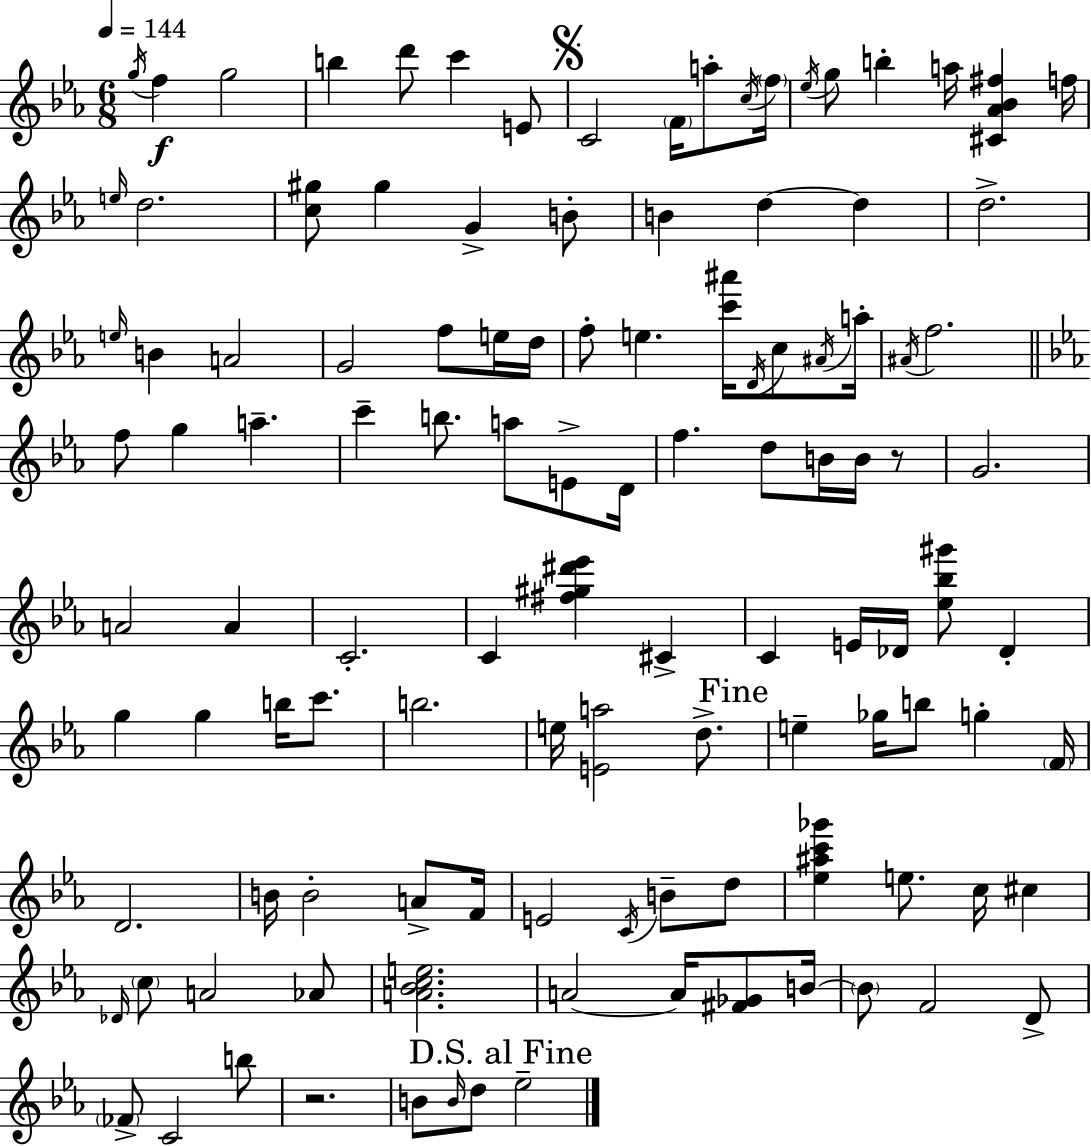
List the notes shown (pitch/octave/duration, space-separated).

{G5/s} F5/q G5/h B5/q D6/e C6/q E4/e C4/h F4/s A5/e {C5/s} F5/s {Eb5/s} G5/e B5/q A5/s [C#4,Ab4,Bb4,F#5]/q F5/s {E5/s} D5/h. [C5,G#5]/e G#5/q G4/q B4/e B4/q D5/q D5/q D5/h. {E5/s} B4/q A4/h G4/h F5/e E5/s D5/s F5/e E5/q. [C6,A#6]/s {D4/s} C5/e {A#4/s} A5/s {A#4/s} F5/h. F5/e G5/q A5/q. C6/q B5/e. A5/e E4/e D4/s F5/q. D5/e B4/s B4/s R/e G4/h. A4/h A4/q C4/h. C4/q [F#5,G#5,D#6,Eb6]/q C#4/q C4/q E4/s Db4/s [Eb5,Bb5,G#6]/e Db4/q G5/q G5/q B5/s C6/e. B5/h. E5/s [E4,A5]/h D5/e. E5/q Gb5/s B5/e G5/q F4/s D4/h. B4/s B4/h A4/e F4/s E4/h {C4/s} B4/e D5/e [Eb5,A#5,C6,Gb6]/q E5/e. C5/s C#5/q {Db4/s} C5/e A4/h Ab4/e [A4,Bb4,C5,E5]/h. A4/h A4/s [F#4,Gb4]/e B4/s B4/e F4/h D4/e Fb4/e C4/h B5/e R/h. B4/e {B4/s} D5/e Eb5/h